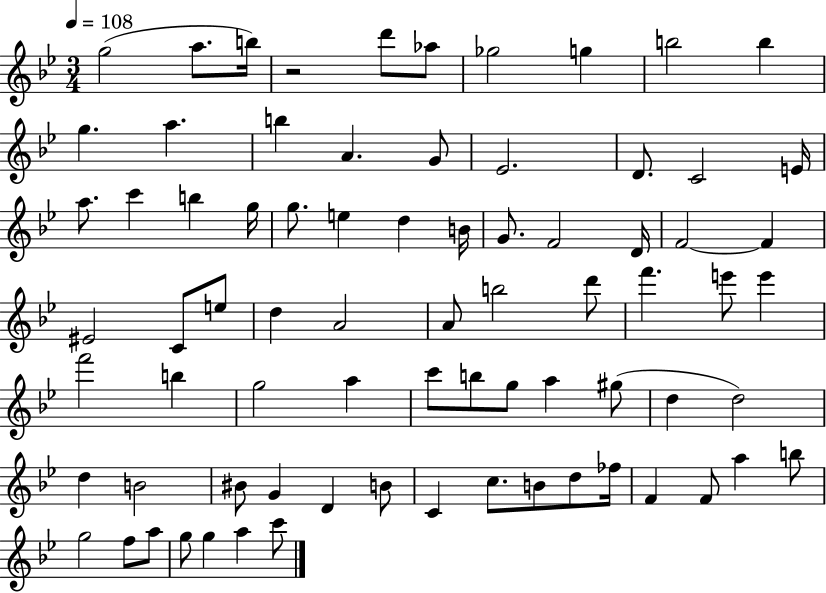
{
  \clef treble
  \numericTimeSignature
  \time 3/4
  \key bes \major
  \tempo 4 = 108
  g''2( a''8. b''16) | r2 d'''8 aes''8 | ges''2 g''4 | b''2 b''4 | \break g''4. a''4. | b''4 a'4. g'8 | ees'2. | d'8. c'2 e'16 | \break a''8. c'''4 b''4 g''16 | g''8. e''4 d''4 b'16 | g'8. f'2 d'16 | f'2~ f'4 | \break eis'2 c'8 e''8 | d''4 a'2 | a'8 b''2 d'''8 | f'''4. e'''8 e'''4 | \break f'''2 b''4 | g''2 a''4 | c'''8 b''8 g''8 a''4 gis''8( | d''4 d''2) | \break d''4 b'2 | bis'8 g'4 d'4 b'8 | c'4 c''8. b'8 d''8 fes''16 | f'4 f'8 a''4 b''8 | \break g''2 f''8 a''8 | g''8 g''4 a''4 c'''8 | \bar "|."
}